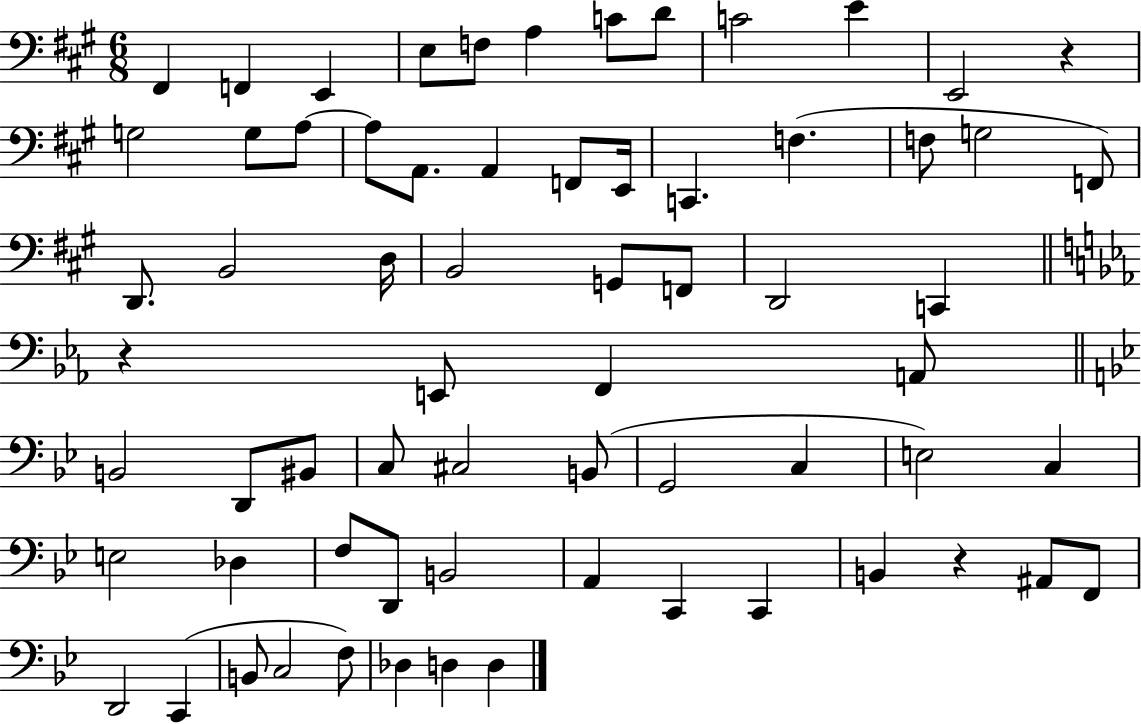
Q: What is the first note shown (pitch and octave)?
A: F#2